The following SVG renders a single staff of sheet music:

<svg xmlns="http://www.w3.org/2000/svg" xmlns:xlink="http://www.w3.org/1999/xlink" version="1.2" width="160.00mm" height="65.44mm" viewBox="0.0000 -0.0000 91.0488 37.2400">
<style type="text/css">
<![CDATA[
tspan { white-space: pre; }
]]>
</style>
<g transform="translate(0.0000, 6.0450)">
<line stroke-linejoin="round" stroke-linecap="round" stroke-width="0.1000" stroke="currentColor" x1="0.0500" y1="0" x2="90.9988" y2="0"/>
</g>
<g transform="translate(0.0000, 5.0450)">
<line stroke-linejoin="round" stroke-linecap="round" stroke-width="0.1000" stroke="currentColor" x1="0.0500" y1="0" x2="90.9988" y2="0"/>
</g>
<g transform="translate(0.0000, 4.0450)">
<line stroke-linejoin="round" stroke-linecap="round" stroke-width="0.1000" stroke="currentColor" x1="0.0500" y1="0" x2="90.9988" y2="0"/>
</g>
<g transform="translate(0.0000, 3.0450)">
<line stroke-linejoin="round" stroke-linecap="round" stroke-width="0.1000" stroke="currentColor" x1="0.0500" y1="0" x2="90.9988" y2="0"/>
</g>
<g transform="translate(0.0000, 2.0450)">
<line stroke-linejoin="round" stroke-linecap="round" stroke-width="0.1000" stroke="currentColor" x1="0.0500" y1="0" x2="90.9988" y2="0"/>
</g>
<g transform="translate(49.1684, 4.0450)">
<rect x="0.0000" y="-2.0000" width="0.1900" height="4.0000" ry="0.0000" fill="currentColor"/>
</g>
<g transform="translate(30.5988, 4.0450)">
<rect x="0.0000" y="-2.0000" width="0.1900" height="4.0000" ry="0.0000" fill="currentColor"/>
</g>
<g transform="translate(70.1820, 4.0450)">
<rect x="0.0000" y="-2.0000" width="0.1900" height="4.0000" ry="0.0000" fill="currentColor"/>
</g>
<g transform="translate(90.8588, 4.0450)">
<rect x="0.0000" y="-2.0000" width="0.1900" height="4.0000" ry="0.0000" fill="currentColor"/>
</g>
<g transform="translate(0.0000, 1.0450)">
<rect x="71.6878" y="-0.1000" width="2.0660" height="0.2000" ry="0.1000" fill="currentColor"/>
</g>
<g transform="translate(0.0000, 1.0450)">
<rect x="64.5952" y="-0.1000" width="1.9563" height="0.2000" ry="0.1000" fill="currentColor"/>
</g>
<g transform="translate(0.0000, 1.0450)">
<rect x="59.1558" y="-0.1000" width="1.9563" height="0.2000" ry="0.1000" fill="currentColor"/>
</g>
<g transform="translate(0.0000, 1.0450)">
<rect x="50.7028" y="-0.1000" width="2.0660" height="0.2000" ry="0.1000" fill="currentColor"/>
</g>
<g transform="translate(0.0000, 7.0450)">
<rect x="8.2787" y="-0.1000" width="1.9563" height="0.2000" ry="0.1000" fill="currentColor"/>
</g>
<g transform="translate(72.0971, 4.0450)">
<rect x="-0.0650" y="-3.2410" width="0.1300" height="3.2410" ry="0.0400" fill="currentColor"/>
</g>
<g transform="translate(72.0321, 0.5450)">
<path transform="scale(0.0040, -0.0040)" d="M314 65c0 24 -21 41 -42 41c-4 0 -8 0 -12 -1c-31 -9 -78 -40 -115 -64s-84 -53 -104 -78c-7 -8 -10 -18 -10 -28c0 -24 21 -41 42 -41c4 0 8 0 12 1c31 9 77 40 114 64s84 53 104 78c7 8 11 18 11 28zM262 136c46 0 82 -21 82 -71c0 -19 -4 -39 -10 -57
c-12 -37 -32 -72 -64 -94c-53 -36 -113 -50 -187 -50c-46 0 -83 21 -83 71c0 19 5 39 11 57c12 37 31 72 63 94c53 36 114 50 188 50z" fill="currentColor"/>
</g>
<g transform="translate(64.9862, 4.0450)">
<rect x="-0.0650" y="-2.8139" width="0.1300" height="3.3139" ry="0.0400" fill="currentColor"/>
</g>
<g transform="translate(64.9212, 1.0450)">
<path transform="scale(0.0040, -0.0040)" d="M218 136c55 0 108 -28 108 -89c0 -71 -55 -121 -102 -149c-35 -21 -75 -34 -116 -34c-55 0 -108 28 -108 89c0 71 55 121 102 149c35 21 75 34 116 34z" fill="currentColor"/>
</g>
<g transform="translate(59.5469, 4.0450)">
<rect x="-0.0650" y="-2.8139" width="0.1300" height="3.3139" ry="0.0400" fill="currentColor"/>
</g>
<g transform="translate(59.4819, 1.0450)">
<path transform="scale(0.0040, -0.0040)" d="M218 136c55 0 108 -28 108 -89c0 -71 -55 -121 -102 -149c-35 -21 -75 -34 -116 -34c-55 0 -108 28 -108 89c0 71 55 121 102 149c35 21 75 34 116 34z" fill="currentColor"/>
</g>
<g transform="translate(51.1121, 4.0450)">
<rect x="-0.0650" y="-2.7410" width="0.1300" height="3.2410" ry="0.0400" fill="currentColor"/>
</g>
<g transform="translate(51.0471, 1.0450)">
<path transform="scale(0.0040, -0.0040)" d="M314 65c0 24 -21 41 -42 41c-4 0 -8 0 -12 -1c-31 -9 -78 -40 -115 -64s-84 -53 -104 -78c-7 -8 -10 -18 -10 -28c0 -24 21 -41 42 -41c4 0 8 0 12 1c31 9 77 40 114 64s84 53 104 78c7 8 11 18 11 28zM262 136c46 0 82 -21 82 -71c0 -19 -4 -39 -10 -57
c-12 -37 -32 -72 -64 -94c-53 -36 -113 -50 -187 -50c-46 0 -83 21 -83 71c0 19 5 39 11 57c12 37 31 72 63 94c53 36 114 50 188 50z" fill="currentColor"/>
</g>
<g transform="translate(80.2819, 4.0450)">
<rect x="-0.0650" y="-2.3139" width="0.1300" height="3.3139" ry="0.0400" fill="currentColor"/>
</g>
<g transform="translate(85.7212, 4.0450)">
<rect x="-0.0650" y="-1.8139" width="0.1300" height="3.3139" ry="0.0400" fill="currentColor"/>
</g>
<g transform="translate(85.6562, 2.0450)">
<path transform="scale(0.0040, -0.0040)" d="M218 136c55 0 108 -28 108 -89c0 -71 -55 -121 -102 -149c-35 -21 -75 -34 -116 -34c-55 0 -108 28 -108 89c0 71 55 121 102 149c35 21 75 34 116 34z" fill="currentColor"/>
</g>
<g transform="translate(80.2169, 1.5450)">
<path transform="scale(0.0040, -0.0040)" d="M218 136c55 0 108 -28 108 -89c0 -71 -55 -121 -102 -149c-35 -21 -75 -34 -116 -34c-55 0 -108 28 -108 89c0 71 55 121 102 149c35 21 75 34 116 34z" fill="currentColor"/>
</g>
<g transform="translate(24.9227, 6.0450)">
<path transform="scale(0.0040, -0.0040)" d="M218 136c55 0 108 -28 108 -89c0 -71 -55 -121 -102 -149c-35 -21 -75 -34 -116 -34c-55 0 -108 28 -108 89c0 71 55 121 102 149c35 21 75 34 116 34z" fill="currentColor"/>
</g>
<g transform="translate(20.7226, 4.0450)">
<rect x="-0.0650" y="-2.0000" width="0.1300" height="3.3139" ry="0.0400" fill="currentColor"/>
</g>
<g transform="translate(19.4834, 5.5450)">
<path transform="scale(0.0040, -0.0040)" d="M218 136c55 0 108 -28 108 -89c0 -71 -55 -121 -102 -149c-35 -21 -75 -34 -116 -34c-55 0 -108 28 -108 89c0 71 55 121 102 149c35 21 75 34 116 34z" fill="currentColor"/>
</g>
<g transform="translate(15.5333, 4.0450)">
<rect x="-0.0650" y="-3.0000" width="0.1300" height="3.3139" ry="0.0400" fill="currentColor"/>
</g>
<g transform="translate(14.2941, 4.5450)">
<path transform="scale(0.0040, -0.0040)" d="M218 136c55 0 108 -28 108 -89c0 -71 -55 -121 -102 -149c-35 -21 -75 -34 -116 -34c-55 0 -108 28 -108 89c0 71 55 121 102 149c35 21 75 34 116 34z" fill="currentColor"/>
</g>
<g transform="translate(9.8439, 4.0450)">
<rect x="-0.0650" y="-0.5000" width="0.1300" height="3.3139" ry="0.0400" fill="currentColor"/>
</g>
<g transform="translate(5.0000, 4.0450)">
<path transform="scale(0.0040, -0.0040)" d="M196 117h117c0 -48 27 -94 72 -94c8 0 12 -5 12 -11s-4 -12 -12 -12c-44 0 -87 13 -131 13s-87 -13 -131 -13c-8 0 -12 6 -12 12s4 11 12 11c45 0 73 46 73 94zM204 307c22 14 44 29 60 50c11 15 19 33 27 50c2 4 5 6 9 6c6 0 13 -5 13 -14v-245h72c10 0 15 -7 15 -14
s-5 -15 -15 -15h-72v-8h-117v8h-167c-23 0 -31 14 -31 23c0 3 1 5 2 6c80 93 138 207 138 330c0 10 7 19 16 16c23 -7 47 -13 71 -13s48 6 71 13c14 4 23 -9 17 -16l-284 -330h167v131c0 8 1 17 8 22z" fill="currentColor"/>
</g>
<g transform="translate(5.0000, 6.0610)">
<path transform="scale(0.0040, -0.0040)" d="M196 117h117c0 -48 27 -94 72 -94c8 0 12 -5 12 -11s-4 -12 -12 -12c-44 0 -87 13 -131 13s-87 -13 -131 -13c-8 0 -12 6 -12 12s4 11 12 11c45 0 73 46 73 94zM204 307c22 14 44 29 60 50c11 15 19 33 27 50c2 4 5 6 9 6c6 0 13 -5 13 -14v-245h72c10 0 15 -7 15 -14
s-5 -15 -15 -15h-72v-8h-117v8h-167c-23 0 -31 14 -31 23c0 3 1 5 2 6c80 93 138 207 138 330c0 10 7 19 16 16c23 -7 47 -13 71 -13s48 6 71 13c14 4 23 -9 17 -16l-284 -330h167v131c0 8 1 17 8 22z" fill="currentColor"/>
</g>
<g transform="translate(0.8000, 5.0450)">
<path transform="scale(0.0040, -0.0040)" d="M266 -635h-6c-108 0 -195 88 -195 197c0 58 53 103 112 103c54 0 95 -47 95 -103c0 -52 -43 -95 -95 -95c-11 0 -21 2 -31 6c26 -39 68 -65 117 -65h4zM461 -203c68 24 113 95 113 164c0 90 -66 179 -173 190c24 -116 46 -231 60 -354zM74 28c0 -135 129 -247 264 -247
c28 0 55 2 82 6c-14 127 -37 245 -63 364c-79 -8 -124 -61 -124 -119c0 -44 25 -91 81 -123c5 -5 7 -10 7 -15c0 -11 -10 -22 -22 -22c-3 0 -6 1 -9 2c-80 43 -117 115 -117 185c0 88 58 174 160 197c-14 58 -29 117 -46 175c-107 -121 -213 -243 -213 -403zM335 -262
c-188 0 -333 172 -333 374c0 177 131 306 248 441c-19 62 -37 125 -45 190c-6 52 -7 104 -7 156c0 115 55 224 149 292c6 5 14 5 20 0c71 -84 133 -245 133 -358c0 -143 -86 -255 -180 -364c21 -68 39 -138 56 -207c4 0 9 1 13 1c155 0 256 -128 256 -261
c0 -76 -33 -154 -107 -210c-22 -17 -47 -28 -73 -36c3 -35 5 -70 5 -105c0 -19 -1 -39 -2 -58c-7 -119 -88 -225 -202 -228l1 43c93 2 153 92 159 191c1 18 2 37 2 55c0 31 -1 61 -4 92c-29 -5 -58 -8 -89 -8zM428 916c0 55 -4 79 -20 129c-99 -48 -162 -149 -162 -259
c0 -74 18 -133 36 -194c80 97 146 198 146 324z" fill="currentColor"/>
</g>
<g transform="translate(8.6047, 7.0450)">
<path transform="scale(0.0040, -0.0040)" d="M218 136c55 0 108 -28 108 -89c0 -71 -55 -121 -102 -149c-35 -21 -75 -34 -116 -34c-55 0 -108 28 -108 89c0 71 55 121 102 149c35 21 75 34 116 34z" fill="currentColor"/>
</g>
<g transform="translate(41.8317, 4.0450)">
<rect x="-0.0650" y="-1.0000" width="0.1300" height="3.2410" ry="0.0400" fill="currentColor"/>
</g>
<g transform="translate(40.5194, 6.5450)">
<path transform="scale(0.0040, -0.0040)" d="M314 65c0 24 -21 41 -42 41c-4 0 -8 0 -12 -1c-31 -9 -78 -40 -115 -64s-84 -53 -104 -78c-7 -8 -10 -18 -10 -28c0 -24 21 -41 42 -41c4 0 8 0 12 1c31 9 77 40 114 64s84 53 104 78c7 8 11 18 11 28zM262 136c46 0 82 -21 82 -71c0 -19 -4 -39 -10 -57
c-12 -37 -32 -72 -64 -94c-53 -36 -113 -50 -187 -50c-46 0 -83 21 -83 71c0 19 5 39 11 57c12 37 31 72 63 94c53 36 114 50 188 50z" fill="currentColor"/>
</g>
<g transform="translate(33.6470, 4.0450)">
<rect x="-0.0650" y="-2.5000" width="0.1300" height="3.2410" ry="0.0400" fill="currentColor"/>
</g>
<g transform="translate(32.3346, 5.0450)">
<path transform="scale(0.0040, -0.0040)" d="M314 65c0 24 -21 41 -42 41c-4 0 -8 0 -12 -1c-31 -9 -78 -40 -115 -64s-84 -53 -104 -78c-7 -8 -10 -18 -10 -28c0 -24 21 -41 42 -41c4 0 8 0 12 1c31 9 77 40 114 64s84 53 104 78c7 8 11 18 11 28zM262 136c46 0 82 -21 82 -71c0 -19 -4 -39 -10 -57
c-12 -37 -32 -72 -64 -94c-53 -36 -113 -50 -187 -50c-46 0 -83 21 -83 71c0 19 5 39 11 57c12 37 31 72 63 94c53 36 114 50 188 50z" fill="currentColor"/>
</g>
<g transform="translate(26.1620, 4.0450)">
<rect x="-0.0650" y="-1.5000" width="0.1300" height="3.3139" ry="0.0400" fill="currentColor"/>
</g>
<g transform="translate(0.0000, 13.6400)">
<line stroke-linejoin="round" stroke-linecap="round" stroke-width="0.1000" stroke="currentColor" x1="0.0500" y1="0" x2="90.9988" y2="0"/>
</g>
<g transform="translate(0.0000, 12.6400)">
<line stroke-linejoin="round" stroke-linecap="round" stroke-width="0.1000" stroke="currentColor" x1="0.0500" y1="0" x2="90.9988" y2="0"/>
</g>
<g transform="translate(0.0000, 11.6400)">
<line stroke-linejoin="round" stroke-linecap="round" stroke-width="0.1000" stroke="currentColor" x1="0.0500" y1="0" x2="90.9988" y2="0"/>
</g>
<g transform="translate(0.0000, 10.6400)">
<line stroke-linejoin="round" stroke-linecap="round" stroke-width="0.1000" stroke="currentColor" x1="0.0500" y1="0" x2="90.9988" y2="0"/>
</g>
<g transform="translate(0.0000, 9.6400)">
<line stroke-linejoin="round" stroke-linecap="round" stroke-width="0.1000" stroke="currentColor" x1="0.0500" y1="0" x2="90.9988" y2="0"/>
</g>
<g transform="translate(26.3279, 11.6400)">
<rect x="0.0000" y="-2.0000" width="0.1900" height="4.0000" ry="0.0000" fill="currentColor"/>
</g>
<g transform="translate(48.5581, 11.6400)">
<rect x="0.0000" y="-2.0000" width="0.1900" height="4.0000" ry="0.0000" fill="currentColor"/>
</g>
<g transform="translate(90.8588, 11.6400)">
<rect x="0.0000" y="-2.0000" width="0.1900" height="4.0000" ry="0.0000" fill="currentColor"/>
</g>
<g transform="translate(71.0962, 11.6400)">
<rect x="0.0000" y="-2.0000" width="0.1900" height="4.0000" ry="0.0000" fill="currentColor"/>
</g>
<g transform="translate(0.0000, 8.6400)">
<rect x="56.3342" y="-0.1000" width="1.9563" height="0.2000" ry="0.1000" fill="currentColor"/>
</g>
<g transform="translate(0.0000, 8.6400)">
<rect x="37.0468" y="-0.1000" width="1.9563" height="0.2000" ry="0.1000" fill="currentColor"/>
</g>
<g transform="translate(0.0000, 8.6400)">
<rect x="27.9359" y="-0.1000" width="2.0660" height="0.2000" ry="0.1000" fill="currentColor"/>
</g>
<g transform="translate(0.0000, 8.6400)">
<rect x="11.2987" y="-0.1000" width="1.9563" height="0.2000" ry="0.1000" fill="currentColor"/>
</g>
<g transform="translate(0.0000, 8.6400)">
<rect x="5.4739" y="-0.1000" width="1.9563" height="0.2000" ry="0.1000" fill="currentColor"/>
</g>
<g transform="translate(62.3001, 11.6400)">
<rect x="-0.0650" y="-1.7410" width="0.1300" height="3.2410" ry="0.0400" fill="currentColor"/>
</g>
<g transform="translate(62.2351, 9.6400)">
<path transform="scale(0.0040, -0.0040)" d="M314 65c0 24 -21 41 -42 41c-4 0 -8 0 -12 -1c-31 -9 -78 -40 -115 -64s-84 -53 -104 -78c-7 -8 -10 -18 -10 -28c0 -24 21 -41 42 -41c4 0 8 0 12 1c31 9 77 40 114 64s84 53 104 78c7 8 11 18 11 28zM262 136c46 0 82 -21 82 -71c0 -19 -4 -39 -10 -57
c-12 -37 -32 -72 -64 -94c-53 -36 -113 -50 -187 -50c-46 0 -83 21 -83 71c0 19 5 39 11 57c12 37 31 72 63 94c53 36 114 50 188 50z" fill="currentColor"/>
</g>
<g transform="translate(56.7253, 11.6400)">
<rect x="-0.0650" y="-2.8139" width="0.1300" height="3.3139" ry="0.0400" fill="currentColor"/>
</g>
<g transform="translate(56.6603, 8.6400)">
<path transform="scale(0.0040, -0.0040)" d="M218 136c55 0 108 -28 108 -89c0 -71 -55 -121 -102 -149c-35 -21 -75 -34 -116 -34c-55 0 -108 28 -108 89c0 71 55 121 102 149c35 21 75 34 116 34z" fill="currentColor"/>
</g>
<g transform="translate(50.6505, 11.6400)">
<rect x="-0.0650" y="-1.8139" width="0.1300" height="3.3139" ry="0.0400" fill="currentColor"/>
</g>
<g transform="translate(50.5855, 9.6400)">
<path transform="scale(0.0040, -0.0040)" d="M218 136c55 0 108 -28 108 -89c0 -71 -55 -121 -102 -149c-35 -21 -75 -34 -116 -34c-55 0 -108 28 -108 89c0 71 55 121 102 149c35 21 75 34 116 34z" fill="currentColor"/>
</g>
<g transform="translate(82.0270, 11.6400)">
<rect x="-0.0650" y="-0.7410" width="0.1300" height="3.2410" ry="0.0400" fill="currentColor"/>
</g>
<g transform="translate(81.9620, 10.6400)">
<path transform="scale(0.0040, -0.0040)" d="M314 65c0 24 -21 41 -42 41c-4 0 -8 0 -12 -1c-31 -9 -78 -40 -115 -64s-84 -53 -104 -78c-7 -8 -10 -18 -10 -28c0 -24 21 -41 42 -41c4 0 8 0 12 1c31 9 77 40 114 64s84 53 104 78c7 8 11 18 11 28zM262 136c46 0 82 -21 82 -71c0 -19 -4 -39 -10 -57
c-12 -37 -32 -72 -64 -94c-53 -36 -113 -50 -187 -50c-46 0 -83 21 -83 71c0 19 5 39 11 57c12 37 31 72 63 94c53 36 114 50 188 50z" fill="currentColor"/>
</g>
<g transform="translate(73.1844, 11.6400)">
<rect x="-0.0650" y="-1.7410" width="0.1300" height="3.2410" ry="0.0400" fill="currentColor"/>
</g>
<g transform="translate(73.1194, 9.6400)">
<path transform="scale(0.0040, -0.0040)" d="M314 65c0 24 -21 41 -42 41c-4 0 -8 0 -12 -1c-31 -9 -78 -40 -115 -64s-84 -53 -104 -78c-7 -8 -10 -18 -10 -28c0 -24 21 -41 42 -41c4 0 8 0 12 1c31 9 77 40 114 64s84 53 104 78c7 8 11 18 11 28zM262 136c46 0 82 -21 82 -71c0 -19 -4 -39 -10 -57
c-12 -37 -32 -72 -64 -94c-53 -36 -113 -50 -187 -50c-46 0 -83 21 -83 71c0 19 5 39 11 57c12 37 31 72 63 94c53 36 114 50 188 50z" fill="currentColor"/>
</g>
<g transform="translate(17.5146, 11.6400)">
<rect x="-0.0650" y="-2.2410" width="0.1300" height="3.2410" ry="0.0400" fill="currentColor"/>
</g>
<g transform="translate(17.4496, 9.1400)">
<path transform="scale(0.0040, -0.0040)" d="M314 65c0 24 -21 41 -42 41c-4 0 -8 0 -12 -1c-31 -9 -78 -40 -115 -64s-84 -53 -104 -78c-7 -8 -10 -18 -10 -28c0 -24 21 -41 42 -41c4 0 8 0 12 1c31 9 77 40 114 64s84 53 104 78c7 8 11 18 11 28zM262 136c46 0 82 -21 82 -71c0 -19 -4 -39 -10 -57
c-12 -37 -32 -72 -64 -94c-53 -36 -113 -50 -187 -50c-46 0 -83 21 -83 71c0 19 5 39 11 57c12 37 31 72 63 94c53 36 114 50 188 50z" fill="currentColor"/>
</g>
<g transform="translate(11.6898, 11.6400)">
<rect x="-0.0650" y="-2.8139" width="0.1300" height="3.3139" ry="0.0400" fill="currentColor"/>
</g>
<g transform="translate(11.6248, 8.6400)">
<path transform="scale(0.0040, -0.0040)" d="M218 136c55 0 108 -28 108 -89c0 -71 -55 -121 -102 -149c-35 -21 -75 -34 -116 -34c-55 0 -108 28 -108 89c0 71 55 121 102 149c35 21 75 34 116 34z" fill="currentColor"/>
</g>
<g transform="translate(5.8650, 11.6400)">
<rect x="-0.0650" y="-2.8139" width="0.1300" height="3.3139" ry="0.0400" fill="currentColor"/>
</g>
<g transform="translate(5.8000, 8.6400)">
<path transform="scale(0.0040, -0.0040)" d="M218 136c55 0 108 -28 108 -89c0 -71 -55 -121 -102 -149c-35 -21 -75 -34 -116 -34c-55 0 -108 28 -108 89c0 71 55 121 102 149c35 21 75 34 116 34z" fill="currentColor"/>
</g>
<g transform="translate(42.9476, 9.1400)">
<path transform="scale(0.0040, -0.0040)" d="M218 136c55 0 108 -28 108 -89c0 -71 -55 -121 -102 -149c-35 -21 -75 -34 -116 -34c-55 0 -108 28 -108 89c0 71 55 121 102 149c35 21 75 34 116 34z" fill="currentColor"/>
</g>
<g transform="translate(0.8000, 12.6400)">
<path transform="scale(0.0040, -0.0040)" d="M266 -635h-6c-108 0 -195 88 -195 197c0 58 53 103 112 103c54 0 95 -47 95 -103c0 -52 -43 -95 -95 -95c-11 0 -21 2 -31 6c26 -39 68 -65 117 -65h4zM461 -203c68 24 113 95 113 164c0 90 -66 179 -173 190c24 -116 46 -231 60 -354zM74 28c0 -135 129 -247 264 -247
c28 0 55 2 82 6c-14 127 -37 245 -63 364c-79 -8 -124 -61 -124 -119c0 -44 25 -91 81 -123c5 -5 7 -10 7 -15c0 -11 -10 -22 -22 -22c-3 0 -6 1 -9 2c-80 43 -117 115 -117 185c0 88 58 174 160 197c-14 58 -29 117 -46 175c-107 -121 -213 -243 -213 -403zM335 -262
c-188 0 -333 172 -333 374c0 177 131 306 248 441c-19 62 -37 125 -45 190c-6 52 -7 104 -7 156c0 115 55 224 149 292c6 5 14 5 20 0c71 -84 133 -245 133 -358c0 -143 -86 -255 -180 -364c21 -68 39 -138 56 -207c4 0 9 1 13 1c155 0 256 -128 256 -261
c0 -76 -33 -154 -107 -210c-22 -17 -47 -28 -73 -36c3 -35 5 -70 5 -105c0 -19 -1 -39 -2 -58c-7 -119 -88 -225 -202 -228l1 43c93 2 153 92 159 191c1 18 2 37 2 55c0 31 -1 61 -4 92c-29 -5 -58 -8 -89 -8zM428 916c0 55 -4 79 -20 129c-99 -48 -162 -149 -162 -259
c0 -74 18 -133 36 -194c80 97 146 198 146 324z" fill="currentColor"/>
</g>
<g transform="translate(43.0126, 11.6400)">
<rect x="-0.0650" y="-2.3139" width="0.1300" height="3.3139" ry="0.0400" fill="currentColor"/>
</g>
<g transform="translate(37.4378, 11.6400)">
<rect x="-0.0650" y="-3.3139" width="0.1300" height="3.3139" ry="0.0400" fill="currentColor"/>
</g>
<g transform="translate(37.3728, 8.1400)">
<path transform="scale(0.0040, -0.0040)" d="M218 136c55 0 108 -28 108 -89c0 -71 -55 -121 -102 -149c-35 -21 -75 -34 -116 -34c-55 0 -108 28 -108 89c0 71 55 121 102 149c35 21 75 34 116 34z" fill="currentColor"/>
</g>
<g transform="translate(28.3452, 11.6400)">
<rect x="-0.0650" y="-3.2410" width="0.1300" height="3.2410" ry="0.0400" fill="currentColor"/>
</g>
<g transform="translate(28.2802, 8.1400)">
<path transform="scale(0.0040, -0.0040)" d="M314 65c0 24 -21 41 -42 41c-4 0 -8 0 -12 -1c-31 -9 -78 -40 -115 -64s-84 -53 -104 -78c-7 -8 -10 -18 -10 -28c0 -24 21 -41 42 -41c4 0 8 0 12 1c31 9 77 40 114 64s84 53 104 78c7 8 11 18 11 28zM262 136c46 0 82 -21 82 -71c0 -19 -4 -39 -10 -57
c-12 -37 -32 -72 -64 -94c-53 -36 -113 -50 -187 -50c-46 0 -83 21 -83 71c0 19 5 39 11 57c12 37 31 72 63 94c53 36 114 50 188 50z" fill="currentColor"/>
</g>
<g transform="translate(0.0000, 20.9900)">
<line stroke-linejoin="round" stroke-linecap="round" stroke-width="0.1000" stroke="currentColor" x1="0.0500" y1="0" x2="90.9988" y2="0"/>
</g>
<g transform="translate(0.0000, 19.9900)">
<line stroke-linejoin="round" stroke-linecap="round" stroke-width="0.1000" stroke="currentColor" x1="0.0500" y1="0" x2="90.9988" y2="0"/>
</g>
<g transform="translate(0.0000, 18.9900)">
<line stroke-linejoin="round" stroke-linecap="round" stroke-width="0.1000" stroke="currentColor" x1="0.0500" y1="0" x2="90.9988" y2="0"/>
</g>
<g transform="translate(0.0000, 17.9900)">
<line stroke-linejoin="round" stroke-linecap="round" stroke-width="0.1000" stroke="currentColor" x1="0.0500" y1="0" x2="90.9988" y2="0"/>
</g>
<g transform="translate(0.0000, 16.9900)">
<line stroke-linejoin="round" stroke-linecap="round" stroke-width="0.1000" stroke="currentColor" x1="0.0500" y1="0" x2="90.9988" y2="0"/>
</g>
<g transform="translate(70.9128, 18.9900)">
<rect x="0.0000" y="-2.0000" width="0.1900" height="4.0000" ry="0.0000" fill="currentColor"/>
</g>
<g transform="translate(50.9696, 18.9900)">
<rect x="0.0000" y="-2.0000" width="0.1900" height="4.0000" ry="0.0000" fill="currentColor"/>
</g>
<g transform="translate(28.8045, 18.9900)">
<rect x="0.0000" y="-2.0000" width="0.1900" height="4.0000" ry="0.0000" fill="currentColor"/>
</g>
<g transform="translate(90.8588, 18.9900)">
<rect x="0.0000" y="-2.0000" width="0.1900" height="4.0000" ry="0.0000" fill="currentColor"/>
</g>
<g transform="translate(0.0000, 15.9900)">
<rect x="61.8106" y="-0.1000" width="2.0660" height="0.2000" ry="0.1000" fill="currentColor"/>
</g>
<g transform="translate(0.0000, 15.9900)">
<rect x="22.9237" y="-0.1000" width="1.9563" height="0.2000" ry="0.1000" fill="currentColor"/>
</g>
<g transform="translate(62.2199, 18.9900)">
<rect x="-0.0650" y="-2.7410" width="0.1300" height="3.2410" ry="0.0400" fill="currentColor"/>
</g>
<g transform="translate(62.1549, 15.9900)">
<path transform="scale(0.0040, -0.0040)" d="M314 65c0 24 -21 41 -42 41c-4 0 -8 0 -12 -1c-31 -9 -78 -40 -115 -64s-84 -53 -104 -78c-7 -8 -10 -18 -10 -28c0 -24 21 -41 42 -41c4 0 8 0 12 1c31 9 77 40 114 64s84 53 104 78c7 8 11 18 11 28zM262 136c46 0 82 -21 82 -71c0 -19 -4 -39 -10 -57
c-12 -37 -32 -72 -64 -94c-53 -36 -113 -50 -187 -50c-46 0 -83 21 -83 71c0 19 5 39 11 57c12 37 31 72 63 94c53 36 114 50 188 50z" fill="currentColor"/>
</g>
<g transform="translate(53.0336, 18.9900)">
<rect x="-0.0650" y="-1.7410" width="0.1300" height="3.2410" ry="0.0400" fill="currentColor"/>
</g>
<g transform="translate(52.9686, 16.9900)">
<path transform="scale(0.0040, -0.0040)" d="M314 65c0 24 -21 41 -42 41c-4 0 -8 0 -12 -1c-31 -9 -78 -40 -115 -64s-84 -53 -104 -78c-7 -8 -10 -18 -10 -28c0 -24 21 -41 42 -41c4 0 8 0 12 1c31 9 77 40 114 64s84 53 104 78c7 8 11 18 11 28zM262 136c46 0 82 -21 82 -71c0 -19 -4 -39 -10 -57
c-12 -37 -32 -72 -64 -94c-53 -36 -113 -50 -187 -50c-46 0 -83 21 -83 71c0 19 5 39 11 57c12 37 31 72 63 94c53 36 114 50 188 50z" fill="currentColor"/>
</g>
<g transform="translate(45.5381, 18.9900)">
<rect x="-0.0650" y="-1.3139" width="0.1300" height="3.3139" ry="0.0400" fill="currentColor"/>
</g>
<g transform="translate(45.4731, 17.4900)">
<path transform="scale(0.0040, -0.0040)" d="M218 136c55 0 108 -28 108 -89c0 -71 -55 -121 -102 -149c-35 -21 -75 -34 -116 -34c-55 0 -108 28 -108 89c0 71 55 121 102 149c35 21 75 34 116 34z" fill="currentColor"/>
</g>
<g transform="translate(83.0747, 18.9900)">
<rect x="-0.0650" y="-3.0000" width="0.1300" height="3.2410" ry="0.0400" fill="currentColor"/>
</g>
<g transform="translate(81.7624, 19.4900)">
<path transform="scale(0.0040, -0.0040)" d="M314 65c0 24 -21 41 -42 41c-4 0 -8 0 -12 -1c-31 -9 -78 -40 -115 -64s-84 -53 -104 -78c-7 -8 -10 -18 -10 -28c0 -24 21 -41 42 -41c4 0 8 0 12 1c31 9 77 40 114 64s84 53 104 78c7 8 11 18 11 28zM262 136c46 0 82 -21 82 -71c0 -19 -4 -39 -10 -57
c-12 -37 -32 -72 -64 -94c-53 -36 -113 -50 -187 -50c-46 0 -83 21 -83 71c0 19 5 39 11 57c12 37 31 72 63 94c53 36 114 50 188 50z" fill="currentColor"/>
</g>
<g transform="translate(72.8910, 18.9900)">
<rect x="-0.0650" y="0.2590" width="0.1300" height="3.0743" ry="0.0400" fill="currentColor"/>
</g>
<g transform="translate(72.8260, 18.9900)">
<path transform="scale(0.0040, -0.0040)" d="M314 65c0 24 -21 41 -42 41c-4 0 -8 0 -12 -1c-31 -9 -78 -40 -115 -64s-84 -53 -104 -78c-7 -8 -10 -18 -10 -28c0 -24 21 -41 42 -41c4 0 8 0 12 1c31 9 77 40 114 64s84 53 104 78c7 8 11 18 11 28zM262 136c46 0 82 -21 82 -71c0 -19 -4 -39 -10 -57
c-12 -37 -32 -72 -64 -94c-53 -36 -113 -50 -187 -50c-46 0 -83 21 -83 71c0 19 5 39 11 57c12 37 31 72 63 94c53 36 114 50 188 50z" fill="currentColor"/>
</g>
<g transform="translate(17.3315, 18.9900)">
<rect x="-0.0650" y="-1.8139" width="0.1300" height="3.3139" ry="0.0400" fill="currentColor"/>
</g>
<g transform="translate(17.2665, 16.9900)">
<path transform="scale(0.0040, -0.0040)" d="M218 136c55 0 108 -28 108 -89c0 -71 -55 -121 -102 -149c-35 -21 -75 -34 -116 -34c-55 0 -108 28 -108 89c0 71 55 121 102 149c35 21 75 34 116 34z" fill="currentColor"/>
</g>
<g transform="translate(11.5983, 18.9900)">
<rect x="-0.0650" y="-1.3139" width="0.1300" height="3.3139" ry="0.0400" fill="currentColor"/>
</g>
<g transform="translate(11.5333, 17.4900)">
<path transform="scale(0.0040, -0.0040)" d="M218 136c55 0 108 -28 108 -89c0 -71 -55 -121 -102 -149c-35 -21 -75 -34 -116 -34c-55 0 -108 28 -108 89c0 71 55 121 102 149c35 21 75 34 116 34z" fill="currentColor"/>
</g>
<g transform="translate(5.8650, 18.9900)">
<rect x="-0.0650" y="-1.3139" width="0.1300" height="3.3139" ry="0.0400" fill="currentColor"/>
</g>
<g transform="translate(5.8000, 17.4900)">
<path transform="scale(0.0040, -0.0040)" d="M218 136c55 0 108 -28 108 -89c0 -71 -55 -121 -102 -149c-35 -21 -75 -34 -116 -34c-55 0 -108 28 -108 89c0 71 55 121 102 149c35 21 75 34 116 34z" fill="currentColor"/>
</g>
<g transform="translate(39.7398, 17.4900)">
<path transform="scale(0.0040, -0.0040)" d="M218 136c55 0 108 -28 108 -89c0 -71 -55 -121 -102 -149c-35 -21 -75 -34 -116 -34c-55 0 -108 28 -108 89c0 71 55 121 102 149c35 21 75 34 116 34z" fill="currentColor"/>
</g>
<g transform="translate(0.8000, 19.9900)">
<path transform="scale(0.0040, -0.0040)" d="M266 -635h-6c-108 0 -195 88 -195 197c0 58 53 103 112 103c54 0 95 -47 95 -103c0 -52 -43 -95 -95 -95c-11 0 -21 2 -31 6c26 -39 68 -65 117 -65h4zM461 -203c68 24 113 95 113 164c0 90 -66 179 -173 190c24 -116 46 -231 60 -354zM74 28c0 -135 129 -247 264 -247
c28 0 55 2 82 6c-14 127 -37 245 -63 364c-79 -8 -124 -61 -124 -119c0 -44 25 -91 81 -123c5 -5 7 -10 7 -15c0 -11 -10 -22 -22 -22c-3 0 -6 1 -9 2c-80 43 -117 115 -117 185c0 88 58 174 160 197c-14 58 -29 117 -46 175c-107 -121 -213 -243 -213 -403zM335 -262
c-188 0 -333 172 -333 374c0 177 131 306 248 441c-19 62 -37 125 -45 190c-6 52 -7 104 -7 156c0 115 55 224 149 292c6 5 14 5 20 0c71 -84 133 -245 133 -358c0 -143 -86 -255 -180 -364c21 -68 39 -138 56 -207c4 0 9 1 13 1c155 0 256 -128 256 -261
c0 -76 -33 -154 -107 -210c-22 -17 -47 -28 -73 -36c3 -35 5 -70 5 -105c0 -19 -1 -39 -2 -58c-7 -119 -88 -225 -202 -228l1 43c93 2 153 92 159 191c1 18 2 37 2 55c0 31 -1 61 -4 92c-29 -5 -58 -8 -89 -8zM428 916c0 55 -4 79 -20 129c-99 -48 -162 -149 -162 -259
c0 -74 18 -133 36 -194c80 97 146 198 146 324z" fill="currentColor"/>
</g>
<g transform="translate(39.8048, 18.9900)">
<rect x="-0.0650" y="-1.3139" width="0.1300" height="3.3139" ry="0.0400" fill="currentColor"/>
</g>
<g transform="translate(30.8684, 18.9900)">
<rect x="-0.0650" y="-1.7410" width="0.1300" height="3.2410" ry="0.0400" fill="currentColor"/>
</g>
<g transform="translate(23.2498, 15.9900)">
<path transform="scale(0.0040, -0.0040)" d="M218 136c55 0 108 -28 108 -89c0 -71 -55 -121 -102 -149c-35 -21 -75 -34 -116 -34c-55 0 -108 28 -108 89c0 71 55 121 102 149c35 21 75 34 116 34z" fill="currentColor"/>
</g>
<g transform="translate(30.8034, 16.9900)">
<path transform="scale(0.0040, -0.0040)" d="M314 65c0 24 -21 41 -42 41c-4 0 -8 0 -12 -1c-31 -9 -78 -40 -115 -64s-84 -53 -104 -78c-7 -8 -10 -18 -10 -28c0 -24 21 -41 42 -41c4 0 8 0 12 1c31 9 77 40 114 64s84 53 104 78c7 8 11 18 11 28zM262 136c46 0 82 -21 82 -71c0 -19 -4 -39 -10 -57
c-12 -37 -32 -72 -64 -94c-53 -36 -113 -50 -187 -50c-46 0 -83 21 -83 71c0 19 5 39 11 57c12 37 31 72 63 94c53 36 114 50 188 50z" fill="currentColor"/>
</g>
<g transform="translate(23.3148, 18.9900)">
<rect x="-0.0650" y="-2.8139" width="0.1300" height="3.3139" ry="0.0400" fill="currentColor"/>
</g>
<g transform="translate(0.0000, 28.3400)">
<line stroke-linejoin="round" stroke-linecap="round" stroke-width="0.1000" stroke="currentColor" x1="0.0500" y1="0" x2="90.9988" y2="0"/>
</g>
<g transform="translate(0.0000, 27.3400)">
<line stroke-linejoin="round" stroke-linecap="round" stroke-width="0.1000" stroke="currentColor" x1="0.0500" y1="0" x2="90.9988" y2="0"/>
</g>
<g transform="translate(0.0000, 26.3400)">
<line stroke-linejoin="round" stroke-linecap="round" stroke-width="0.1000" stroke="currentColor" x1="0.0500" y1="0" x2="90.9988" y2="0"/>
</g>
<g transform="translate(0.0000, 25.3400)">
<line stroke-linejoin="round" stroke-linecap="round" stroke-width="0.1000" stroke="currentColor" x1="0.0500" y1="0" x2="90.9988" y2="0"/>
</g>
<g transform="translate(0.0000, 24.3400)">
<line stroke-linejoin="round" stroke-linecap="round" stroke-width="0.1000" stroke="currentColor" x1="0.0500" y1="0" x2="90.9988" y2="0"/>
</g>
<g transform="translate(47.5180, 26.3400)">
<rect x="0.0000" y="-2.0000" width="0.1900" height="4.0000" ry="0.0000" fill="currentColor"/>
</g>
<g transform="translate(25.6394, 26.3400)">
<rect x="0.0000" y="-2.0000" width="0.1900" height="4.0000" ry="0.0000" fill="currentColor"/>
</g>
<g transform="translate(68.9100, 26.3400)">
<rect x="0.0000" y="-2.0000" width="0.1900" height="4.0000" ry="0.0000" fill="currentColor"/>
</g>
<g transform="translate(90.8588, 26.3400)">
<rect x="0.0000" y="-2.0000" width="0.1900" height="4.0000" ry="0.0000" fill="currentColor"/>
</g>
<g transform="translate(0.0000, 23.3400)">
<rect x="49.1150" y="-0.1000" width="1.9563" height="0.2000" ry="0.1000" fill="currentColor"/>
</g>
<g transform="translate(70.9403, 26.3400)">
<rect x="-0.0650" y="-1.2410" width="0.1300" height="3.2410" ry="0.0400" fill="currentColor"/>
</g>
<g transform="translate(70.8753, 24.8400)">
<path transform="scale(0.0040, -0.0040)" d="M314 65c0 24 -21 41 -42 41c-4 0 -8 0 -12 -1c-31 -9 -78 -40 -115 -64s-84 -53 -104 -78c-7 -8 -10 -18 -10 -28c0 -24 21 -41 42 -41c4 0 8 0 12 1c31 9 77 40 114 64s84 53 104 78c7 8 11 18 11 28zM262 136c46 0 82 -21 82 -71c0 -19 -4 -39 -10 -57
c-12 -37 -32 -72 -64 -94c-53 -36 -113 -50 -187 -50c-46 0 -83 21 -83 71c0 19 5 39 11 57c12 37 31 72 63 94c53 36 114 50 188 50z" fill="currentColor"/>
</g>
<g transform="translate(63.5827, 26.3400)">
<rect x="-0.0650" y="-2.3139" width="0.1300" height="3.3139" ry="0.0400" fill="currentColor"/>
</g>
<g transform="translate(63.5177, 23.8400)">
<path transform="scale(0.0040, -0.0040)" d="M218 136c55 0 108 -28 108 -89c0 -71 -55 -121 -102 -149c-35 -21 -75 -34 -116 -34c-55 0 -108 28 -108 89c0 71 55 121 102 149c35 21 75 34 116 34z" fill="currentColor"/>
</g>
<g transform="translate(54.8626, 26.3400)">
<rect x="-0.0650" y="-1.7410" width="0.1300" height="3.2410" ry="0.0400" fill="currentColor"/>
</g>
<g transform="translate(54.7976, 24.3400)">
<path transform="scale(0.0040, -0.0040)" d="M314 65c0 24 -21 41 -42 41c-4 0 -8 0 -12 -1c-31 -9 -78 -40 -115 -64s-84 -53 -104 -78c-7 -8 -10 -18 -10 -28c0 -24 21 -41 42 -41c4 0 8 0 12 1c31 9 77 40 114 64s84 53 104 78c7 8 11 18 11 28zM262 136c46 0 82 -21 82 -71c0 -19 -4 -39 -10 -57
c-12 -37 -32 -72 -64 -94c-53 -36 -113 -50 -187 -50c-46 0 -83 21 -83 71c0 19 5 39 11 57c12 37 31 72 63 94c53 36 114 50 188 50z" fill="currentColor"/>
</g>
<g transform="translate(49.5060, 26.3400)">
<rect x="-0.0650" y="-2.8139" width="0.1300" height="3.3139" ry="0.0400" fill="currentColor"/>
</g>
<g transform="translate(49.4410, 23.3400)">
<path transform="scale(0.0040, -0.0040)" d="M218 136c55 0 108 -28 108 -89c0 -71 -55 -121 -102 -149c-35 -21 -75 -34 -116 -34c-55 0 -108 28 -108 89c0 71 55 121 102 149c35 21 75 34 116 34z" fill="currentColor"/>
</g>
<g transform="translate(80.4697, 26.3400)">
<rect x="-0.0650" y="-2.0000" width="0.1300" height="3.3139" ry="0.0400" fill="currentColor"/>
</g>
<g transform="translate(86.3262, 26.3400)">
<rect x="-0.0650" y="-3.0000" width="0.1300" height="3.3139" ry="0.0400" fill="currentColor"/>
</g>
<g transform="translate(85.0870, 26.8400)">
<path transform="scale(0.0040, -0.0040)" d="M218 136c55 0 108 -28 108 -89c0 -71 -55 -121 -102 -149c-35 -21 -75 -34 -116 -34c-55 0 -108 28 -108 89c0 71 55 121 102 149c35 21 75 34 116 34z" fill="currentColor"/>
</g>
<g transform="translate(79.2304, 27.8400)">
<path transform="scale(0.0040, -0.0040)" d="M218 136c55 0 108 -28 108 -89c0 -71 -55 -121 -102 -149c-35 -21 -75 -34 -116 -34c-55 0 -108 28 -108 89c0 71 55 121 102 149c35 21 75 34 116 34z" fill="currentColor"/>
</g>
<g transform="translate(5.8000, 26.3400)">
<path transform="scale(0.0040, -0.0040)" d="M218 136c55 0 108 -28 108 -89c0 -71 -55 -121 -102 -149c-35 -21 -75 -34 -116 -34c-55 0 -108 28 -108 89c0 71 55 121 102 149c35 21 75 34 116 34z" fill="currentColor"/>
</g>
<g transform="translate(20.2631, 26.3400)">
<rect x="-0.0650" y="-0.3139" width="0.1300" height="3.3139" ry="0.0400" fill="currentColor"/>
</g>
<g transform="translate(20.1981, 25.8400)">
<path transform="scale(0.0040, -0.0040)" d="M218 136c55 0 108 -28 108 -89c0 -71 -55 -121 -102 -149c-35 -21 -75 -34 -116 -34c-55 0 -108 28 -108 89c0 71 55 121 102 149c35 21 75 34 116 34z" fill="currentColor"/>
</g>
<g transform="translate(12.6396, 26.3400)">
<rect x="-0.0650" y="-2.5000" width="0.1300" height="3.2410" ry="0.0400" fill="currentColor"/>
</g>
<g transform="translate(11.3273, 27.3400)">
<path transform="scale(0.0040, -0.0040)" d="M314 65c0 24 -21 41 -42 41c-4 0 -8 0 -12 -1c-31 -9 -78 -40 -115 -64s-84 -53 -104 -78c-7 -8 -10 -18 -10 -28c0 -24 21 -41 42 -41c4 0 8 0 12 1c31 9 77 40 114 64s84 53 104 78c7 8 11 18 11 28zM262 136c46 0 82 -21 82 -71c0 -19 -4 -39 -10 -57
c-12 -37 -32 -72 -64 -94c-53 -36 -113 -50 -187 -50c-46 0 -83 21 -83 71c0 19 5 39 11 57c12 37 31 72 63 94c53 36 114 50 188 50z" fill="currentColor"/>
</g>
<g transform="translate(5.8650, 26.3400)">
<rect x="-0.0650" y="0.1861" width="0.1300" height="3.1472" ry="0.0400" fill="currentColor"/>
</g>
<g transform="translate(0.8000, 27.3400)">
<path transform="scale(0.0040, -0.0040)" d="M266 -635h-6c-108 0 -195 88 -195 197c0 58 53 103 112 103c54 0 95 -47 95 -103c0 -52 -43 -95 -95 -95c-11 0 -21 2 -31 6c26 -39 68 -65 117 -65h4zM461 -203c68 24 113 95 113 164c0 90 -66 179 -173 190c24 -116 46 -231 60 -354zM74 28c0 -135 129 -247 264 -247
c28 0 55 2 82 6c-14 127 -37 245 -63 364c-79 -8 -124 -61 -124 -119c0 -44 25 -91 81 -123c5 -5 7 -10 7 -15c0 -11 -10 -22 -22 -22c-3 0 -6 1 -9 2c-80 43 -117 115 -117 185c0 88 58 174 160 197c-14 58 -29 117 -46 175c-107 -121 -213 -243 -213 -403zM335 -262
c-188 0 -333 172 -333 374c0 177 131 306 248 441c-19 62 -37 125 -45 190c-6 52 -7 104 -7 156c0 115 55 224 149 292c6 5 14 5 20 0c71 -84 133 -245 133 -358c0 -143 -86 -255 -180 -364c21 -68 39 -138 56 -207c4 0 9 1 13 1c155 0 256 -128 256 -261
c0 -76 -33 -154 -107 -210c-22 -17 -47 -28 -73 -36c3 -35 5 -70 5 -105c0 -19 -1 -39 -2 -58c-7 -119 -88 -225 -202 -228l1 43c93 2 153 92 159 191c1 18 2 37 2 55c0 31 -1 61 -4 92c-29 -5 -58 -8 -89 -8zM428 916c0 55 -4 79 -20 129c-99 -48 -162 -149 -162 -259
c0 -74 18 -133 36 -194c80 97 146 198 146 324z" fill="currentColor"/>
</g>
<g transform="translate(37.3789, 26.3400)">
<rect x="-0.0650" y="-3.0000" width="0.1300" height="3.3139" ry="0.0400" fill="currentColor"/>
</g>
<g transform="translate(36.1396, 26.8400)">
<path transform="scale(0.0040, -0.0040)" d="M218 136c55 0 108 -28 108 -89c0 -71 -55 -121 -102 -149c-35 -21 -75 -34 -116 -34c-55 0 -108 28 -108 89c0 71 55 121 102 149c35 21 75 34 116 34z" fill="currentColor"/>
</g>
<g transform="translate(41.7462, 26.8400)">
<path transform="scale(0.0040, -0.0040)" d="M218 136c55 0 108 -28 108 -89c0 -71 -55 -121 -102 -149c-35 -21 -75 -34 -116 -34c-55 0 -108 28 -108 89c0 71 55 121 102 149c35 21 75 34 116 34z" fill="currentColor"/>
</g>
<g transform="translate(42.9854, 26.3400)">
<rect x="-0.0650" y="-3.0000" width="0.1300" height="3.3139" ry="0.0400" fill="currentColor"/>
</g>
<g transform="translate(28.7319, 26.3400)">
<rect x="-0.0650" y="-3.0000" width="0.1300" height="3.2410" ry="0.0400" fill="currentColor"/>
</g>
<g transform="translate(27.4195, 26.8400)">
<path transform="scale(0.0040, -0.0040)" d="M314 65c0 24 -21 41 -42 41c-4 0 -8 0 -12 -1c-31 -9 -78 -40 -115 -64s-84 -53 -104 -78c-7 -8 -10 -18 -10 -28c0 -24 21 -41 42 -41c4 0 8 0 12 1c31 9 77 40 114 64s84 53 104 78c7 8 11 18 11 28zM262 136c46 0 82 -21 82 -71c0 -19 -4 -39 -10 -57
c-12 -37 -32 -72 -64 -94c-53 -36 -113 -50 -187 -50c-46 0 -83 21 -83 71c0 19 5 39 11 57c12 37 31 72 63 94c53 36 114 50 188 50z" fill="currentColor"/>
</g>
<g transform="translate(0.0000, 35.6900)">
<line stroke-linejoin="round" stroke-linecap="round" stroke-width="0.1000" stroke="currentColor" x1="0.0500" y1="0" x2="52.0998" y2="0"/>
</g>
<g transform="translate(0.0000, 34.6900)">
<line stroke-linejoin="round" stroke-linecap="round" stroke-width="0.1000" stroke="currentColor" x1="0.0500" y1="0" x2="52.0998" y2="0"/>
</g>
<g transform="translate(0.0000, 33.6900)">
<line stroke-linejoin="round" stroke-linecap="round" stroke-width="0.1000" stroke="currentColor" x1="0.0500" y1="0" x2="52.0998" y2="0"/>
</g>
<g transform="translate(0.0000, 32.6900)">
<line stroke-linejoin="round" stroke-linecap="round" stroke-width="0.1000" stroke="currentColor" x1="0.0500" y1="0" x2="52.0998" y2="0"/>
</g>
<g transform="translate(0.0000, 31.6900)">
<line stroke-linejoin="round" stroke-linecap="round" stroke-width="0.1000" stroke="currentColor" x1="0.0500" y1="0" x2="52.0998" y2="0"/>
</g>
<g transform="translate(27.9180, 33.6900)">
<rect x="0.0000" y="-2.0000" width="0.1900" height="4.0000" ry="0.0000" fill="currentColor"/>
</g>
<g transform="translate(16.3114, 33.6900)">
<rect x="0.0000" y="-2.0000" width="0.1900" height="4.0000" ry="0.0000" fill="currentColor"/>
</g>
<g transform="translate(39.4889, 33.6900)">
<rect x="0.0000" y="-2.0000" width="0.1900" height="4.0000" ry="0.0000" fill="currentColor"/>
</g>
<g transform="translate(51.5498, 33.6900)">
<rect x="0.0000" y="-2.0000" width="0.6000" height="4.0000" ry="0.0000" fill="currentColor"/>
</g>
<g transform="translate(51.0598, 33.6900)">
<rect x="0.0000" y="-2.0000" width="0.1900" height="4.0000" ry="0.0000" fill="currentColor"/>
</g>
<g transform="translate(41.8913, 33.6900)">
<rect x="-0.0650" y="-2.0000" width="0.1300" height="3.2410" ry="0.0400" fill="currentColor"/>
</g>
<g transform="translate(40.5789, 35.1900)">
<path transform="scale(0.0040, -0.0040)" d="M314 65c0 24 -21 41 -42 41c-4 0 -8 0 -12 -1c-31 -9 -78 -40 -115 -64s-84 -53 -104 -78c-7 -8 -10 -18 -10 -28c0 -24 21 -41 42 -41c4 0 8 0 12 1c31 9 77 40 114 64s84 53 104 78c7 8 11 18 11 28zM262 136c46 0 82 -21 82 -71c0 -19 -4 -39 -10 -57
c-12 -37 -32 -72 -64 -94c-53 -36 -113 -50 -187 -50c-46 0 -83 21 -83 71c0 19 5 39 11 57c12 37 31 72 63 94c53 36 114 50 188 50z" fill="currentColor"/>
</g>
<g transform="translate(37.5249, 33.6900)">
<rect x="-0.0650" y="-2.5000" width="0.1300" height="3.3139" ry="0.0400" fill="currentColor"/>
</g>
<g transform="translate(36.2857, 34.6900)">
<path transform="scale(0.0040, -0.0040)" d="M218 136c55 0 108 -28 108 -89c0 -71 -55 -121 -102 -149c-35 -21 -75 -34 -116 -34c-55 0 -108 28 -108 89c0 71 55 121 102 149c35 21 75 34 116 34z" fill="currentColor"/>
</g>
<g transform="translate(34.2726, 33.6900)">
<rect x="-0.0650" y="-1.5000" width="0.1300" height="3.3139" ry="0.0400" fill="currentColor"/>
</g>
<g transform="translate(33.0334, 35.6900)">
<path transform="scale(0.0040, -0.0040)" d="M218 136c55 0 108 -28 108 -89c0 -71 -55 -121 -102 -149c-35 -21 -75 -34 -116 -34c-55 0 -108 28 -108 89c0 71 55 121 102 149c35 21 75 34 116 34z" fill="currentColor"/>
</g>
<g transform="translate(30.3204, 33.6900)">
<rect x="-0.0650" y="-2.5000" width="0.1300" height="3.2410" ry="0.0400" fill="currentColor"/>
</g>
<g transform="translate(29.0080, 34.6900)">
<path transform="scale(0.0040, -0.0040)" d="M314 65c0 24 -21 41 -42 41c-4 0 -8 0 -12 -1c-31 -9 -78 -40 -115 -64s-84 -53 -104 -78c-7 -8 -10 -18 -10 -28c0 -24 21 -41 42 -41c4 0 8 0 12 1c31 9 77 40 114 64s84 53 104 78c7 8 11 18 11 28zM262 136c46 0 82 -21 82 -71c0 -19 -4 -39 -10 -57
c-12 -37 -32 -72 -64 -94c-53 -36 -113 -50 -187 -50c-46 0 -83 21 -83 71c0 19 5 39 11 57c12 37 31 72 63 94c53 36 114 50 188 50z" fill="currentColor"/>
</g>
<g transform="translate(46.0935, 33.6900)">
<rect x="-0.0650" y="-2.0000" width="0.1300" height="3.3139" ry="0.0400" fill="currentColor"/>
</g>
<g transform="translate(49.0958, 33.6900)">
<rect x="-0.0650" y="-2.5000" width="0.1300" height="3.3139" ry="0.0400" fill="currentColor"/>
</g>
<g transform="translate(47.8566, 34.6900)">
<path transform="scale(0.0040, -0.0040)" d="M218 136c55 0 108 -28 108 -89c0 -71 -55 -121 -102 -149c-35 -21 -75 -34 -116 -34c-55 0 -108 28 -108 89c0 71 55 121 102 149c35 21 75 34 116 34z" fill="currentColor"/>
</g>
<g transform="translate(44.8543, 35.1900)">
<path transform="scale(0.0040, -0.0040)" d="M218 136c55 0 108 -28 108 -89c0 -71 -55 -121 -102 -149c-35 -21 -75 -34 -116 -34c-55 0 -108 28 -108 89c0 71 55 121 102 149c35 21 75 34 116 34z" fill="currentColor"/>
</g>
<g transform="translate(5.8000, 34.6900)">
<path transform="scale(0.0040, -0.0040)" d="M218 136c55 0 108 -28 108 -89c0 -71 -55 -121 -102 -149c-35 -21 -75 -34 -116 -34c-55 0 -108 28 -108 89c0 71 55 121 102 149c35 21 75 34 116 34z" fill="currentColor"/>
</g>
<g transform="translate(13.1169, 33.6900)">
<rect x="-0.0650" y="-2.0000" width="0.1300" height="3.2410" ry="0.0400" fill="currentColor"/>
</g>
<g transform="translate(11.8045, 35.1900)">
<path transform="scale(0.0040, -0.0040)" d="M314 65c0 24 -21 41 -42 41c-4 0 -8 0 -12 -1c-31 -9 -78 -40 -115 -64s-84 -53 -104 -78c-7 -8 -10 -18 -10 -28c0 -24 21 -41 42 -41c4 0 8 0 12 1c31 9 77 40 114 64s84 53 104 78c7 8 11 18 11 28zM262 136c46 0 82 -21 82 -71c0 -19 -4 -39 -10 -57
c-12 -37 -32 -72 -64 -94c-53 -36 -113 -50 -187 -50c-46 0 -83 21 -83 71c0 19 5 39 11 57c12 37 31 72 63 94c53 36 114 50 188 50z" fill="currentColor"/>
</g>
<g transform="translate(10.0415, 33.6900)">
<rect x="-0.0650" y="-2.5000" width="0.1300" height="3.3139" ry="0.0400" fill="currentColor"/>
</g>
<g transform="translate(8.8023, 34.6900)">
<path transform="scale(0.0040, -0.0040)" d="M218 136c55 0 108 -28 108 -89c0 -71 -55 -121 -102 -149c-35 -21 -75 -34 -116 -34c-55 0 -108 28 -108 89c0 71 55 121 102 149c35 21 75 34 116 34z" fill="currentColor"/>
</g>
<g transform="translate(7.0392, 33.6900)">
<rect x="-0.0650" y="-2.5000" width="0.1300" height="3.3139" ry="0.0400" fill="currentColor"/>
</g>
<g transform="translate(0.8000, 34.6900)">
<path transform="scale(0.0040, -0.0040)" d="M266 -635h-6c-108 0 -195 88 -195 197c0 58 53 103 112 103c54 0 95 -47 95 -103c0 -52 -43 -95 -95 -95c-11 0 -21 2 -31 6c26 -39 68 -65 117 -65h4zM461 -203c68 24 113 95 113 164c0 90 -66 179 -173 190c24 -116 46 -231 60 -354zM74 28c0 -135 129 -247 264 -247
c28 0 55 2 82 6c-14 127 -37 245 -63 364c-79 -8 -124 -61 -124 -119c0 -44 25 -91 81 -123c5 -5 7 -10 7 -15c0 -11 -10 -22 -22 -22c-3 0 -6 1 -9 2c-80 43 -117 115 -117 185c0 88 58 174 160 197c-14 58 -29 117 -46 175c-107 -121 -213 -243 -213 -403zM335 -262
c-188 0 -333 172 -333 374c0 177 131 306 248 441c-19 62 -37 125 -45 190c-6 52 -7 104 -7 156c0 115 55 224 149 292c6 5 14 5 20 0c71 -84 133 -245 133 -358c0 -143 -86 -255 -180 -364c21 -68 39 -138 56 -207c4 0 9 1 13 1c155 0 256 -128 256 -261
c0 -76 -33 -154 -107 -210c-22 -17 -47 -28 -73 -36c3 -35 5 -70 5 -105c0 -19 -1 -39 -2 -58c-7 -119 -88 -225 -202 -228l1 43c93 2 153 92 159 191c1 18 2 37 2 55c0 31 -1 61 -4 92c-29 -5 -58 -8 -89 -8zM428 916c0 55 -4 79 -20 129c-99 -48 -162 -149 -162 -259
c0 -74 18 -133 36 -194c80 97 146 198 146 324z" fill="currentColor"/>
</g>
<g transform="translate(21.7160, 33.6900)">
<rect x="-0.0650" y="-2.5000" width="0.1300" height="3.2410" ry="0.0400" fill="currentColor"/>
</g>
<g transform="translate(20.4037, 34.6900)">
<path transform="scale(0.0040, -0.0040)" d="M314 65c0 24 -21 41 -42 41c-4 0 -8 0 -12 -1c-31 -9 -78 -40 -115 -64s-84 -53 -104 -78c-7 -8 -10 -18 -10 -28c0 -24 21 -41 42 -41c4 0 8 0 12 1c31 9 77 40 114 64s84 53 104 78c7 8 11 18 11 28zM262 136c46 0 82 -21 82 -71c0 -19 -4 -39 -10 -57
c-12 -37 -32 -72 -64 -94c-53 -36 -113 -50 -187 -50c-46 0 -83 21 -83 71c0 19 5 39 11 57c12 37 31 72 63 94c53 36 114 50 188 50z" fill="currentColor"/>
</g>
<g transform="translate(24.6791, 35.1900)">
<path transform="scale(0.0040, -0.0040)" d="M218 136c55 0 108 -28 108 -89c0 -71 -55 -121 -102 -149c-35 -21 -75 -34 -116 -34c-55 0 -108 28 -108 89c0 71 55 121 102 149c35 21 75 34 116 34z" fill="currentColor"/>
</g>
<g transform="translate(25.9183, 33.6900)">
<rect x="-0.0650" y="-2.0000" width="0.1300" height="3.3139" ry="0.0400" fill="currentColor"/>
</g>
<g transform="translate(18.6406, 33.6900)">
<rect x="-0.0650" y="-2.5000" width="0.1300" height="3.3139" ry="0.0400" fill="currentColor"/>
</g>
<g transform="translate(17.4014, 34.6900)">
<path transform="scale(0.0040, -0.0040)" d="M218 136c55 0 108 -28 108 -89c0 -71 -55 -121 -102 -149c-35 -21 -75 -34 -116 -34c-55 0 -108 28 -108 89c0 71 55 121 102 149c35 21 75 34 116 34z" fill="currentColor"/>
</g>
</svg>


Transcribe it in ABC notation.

X:1
T:
M:4/4
L:1/8
K:C
C2 A2 F2 E2 | G4 D4 | a4 a2 a2 | b4 g2 f2 |
a2 a2 g4 | b4 b2 g2 | f2 a2 f4 | f4 d4 |
e2 e2 f2 a2 | f4 e2 e2 | f4 a4 | B4 A4 |
B2 G4 c2 | A4 A2 A2 | a2 f4 g2 | e4 F2 A2 |
G2 G2 F4 | G2 G4 F2 | G4 E2 G2 | F4 F2 G2 |]